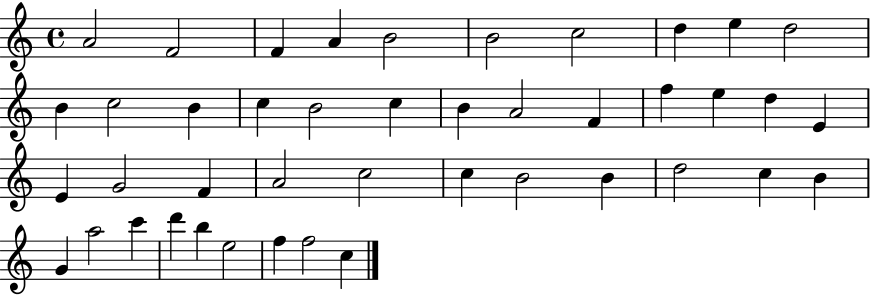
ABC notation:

X:1
T:
M:C
L:1/8
K:C
A4 F4 | F2 A2 B4 | B4 c4 | d2 e2 d4 |
B2 c4 B2 | c2 B4 c2 | B2 A4 F2 | f2 e2 d2 E2 |
E2 G4 F2 | A4 c4 | c2 B4 B2 | d4 c2 B2 |
G2 a4 c'2 | d'2 b2 e4 | f2 f4 c2 |]